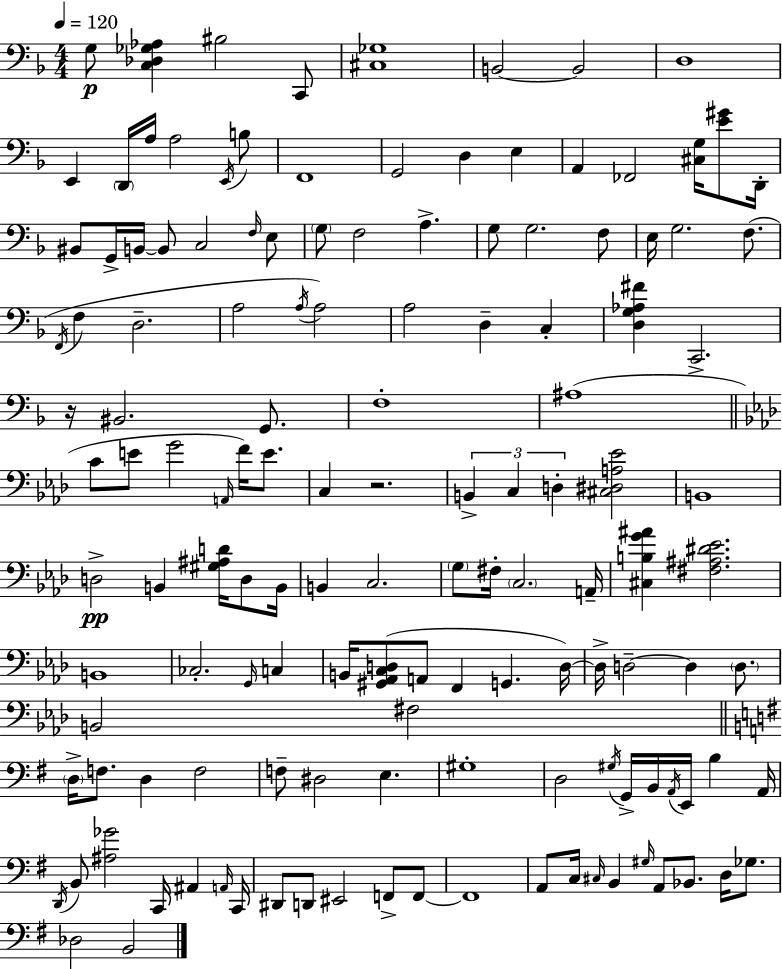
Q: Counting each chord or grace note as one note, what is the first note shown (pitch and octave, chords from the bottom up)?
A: G3